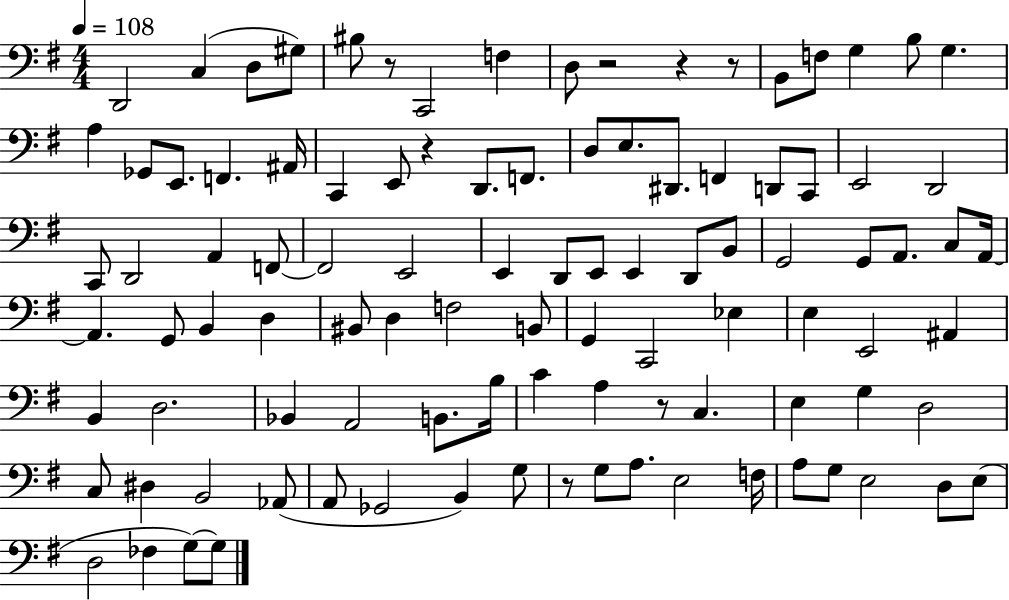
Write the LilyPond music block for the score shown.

{
  \clef bass
  \numericTimeSignature
  \time 4/4
  \key g \major
  \tempo 4 = 108
  d,2 c4( d8 gis8) | bis8 r8 c,2 f4 | d8 r2 r4 r8 | b,8 f8 g4 b8 g4. | \break a4 ges,8 e,8. f,4. ais,16 | c,4 e,8 r4 d,8. f,8. | d8 e8. dis,8. f,4 d,8 c,8 | e,2 d,2 | \break c,8 d,2 a,4 f,8~ | f,2 e,2 | e,4 d,8 e,8 e,4 d,8 b,8 | g,2 g,8 a,8. c8 a,16~ | \break a,4. g,8 b,4 d4 | bis,8 d4 f2 b,8 | g,4 c,2 ees4 | e4 e,2 ais,4 | \break b,4 d2. | bes,4 a,2 b,8. b16 | c'4 a4 r8 c4. | e4 g4 d2 | \break c8 dis4 b,2 aes,8( | a,8 ges,2 b,4) g8 | r8 g8 a8. e2 f16 | a8 g8 e2 d8 e8( | \break d2 fes4 g8~) g8 | \bar "|."
}